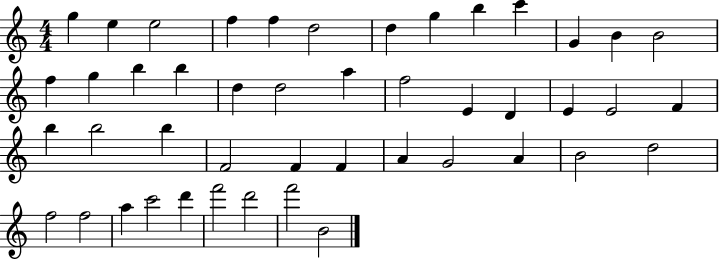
X:1
T:
M:4/4
L:1/8
K:C
g2 e2 e4 | f2 f2 d4 | d2 g2 b2 c'2 | G2 B2 B4 |
f2 g2 b2 b2 | d2 d4 a2 | f4 E2 D2 | E2 E4 F2 |
b2 b4 b2 | F4 F2 F2 | A2 G4 A2 | B4 d4 |
f4 f4 | a2 c'4 d'2 | f'4 d'4 | f'4 B4 |]